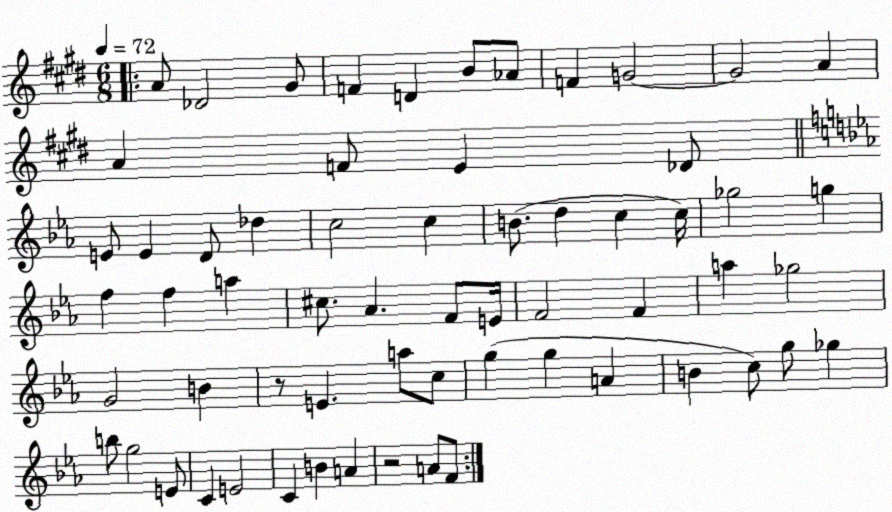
X:1
T:
M:6/8
L:1/8
Q:1/4=72
K:E
|: A _D4 G | =F2 =D2 B _A | =F2 =G4- | =G4 A2 |
A2 =F E2 _D ||
K:Cm
=E =E2 D _d2 | c4 c2 | (=B3/2 d2 c2 c/2) | _g4 =g2 |
f2 f2 =a2 | ^c3/2 A3 F =E/2 | F4 F2 | =a2 _g4 |
G4 =B2 | z =E3 =a c | (g2 g2 =A2 | =B2 c) g _g2 |
=b g4 =E | C2 =E4 | C2 =B2 =A2 | z4 =A F :|